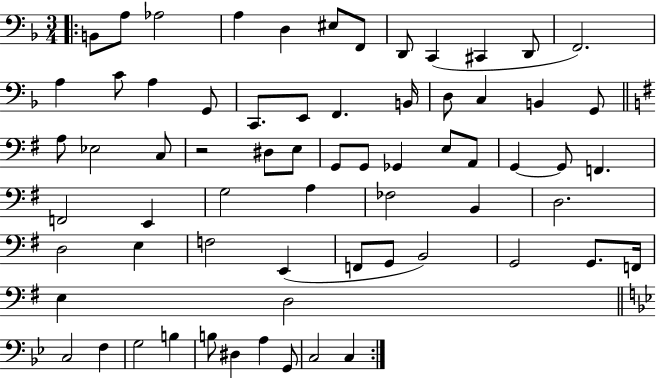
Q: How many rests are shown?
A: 1